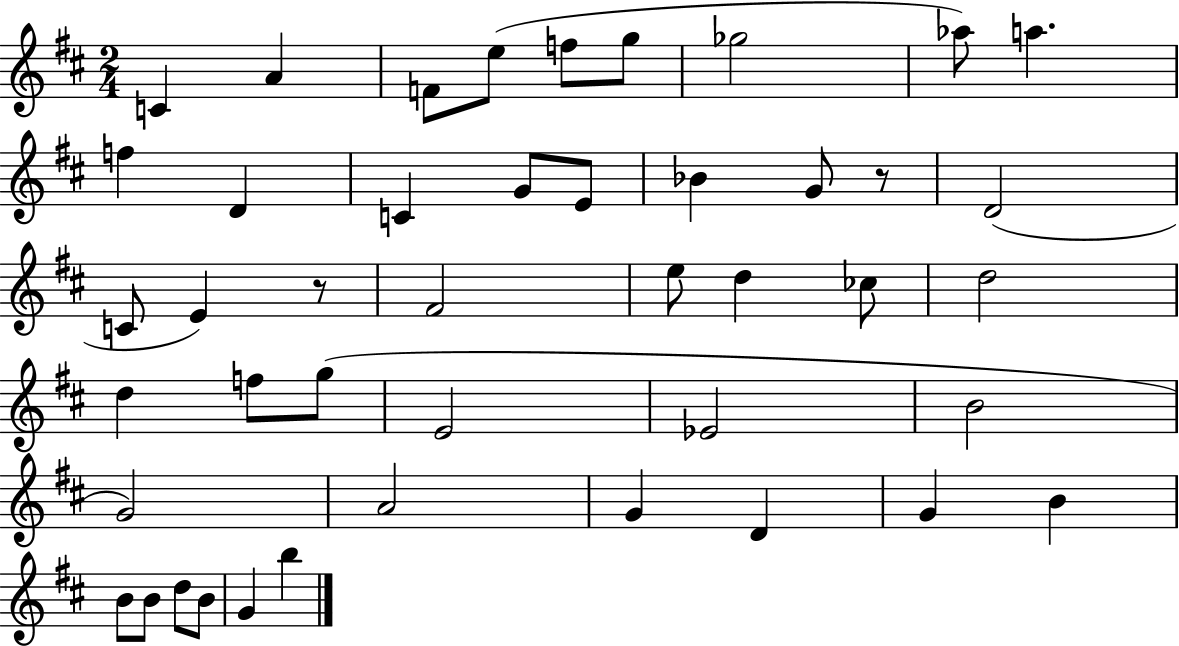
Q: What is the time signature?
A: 2/4